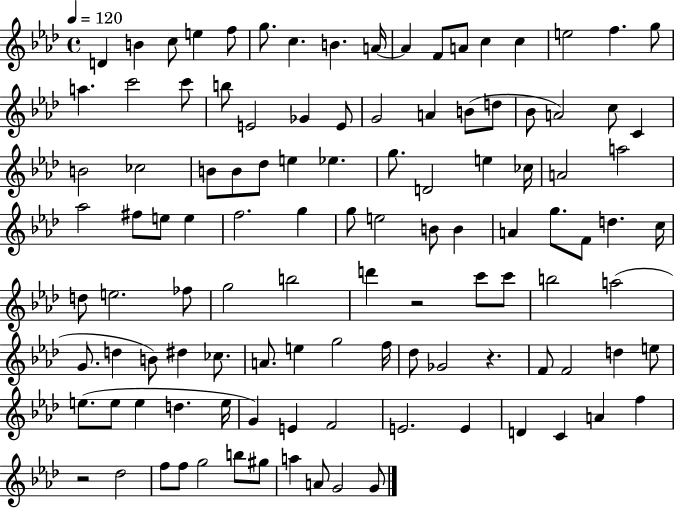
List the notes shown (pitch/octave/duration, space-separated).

D4/q B4/q C5/e E5/q F5/e G5/e. C5/q. B4/q. A4/s A4/q F4/e A4/e C5/q C5/q E5/h F5/q. G5/e A5/q. C6/h C6/e B5/e E4/h Gb4/q E4/e G4/h A4/q B4/e D5/e Bb4/e A4/h C5/e C4/q B4/h Cb5/h B4/e B4/e Db5/e E5/q Eb5/q. G5/e. D4/h E5/q Cb5/s A4/h A5/h Ab5/h F#5/e E5/e E5/q F5/h. G5/q G5/e E5/h B4/e B4/q A4/q G5/e. F4/e D5/q. C5/s D5/e E5/h. Fb5/e G5/h B5/h D6/q R/h C6/e C6/e B5/h A5/h G4/e. D5/q B4/e D#5/q Cb5/e. A4/e. E5/q G5/h F5/s Db5/e Gb4/h R/q. F4/e F4/h D5/q E5/e E5/e. E5/e E5/q D5/q. E5/s G4/q E4/q F4/h E4/h. E4/q D4/q C4/q A4/q F5/q R/h Db5/h F5/e F5/e G5/h B5/e G#5/e A5/q A4/e G4/h G4/e